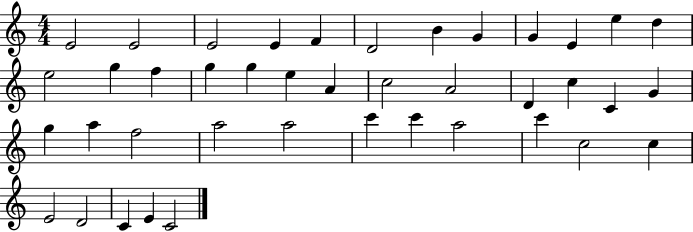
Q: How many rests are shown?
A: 0